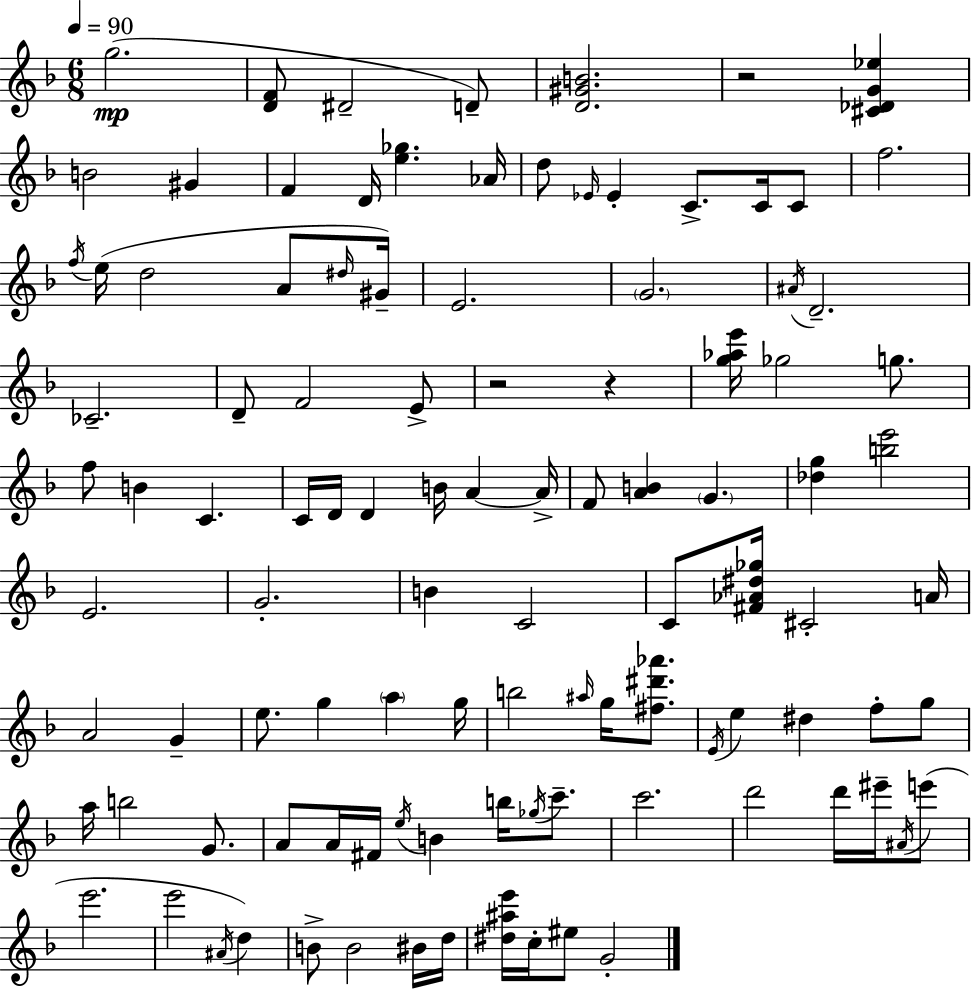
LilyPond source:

{
  \clef treble
  \numericTimeSignature
  \time 6/8
  \key f \major
  \tempo 4 = 90
  g''2.(\mp | <d' f'>8 dis'2-- d'8--) | <d' gis' b'>2. | r2 <cis' des' g' ees''>4 | \break b'2 gis'4 | f'4 d'16 <e'' ges''>4. aes'16 | d''8 \grace { ees'16 } ees'4-. c'8.-> c'16 c'8 | f''2. | \break \acciaccatura { f''16 }( e''16 d''2 a'8 \grace { dis''16 }) gis'16-- | e'2. | \parenthesize g'2. | \acciaccatura { ais'16 } d'2.-- | \break ces'2.-- | d'8-- f'2 e'8-> | r2 r4 | <g'' aes'' e'''>16 ges''2 g''8. | \break f''8 b'4 c'4. | c'16 d'16 d'4 b'16 a'4~ a'16-> | f'8 <a' b'>4 \parenthesize g'4. | <des'' g''>4 <b'' e'''>2 | \break e'2. | g'2.-. | b'4 c'2 | c'8 <fis' aes' dis'' ges''>16 cis'2-. a'16 | \break a'2 g'4-- | e''8. g''4 \parenthesize a''4 g''16 | b''2 \grace { ais''16 } g''16 <fis'' dis''' aes'''>8. | \acciaccatura { e'16 } e''4 dis''4 f''8-. g''8 | \break a''16 b''2 g'8. | a'8 a'16 fis'16 \acciaccatura { e''16 } b'4 b''16 \acciaccatura { ges''16 } c'''8.-- | c'''2. | d'''2 d'''16 eis'''16-- \acciaccatura { ais'16 } e'''8( | \break e'''2. | e'''2 \acciaccatura { ais'16 }) d''4 | b'8-> b'2 bis'16 d''16 | <dis'' ais'' e'''>16 c''16-. eis''8 g'2-. | \break \bar "|."
}